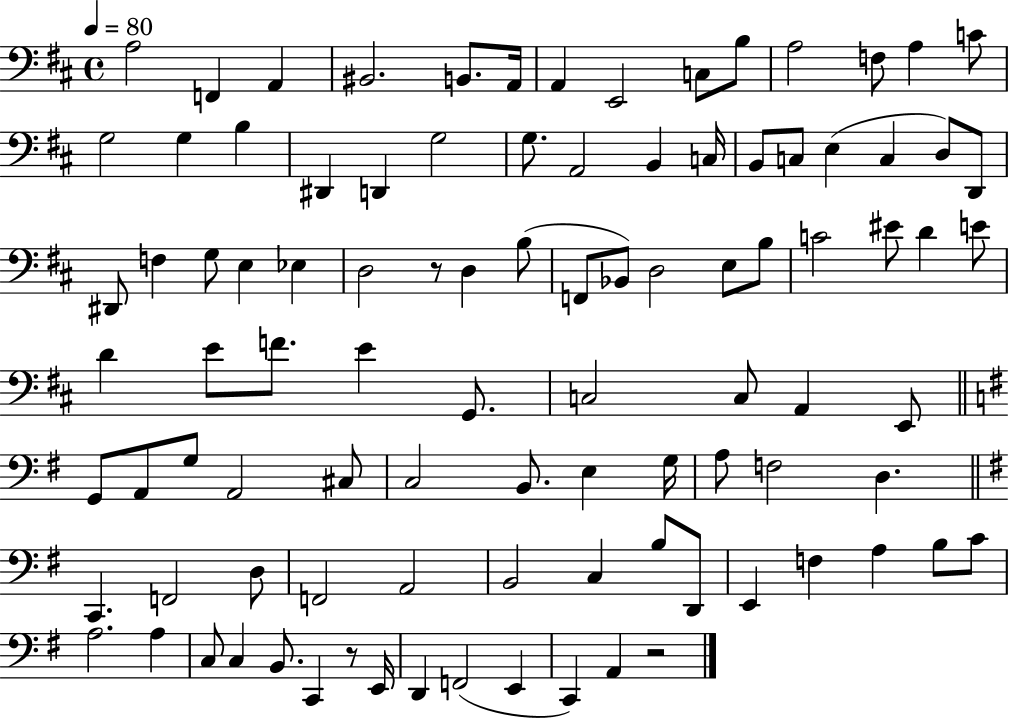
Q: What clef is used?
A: bass